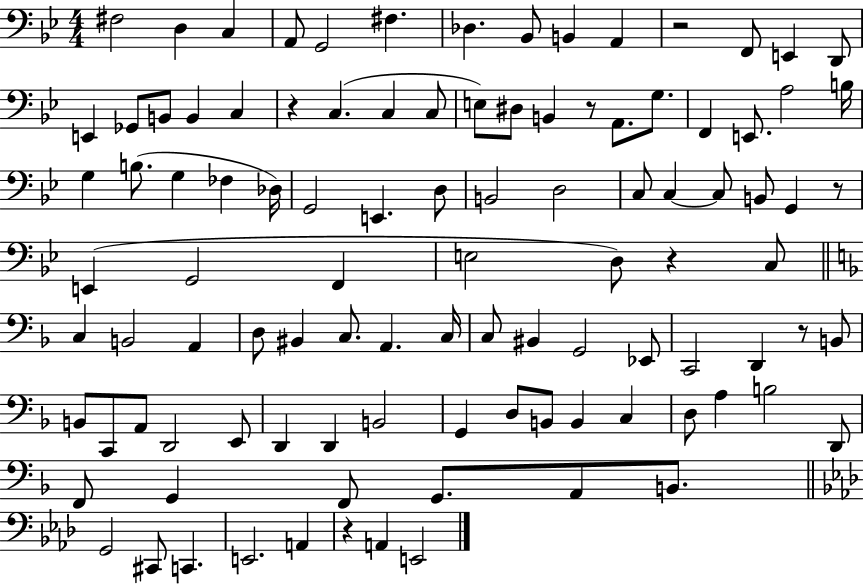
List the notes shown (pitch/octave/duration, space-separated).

F#3/h D3/q C3/q A2/e G2/h F#3/q. Db3/q. Bb2/e B2/q A2/q R/h F2/e E2/q D2/e E2/q Gb2/e B2/e B2/q C3/q R/q C3/q. C3/q C3/e E3/e D#3/e B2/q R/e A2/e. G3/e. F2/q E2/e. A3/h B3/s G3/q B3/e. G3/q Fb3/q Db3/s G2/h E2/q. D3/e B2/h D3/h C3/e C3/q C3/e B2/e G2/q R/e E2/q G2/h F2/q E3/h D3/e R/q C3/e C3/q B2/h A2/q D3/e B#2/q C3/e. A2/q. C3/s C3/e B#2/q G2/h Eb2/e C2/h D2/q R/e B2/e B2/e C2/e A2/e D2/h E2/e D2/q D2/q B2/h G2/q D3/e B2/e B2/q C3/q D3/e A3/q B3/h D2/e F2/e G2/q F2/e G2/e. A2/e B2/e. G2/h C#2/e C2/q. E2/h. A2/q R/q A2/q E2/h